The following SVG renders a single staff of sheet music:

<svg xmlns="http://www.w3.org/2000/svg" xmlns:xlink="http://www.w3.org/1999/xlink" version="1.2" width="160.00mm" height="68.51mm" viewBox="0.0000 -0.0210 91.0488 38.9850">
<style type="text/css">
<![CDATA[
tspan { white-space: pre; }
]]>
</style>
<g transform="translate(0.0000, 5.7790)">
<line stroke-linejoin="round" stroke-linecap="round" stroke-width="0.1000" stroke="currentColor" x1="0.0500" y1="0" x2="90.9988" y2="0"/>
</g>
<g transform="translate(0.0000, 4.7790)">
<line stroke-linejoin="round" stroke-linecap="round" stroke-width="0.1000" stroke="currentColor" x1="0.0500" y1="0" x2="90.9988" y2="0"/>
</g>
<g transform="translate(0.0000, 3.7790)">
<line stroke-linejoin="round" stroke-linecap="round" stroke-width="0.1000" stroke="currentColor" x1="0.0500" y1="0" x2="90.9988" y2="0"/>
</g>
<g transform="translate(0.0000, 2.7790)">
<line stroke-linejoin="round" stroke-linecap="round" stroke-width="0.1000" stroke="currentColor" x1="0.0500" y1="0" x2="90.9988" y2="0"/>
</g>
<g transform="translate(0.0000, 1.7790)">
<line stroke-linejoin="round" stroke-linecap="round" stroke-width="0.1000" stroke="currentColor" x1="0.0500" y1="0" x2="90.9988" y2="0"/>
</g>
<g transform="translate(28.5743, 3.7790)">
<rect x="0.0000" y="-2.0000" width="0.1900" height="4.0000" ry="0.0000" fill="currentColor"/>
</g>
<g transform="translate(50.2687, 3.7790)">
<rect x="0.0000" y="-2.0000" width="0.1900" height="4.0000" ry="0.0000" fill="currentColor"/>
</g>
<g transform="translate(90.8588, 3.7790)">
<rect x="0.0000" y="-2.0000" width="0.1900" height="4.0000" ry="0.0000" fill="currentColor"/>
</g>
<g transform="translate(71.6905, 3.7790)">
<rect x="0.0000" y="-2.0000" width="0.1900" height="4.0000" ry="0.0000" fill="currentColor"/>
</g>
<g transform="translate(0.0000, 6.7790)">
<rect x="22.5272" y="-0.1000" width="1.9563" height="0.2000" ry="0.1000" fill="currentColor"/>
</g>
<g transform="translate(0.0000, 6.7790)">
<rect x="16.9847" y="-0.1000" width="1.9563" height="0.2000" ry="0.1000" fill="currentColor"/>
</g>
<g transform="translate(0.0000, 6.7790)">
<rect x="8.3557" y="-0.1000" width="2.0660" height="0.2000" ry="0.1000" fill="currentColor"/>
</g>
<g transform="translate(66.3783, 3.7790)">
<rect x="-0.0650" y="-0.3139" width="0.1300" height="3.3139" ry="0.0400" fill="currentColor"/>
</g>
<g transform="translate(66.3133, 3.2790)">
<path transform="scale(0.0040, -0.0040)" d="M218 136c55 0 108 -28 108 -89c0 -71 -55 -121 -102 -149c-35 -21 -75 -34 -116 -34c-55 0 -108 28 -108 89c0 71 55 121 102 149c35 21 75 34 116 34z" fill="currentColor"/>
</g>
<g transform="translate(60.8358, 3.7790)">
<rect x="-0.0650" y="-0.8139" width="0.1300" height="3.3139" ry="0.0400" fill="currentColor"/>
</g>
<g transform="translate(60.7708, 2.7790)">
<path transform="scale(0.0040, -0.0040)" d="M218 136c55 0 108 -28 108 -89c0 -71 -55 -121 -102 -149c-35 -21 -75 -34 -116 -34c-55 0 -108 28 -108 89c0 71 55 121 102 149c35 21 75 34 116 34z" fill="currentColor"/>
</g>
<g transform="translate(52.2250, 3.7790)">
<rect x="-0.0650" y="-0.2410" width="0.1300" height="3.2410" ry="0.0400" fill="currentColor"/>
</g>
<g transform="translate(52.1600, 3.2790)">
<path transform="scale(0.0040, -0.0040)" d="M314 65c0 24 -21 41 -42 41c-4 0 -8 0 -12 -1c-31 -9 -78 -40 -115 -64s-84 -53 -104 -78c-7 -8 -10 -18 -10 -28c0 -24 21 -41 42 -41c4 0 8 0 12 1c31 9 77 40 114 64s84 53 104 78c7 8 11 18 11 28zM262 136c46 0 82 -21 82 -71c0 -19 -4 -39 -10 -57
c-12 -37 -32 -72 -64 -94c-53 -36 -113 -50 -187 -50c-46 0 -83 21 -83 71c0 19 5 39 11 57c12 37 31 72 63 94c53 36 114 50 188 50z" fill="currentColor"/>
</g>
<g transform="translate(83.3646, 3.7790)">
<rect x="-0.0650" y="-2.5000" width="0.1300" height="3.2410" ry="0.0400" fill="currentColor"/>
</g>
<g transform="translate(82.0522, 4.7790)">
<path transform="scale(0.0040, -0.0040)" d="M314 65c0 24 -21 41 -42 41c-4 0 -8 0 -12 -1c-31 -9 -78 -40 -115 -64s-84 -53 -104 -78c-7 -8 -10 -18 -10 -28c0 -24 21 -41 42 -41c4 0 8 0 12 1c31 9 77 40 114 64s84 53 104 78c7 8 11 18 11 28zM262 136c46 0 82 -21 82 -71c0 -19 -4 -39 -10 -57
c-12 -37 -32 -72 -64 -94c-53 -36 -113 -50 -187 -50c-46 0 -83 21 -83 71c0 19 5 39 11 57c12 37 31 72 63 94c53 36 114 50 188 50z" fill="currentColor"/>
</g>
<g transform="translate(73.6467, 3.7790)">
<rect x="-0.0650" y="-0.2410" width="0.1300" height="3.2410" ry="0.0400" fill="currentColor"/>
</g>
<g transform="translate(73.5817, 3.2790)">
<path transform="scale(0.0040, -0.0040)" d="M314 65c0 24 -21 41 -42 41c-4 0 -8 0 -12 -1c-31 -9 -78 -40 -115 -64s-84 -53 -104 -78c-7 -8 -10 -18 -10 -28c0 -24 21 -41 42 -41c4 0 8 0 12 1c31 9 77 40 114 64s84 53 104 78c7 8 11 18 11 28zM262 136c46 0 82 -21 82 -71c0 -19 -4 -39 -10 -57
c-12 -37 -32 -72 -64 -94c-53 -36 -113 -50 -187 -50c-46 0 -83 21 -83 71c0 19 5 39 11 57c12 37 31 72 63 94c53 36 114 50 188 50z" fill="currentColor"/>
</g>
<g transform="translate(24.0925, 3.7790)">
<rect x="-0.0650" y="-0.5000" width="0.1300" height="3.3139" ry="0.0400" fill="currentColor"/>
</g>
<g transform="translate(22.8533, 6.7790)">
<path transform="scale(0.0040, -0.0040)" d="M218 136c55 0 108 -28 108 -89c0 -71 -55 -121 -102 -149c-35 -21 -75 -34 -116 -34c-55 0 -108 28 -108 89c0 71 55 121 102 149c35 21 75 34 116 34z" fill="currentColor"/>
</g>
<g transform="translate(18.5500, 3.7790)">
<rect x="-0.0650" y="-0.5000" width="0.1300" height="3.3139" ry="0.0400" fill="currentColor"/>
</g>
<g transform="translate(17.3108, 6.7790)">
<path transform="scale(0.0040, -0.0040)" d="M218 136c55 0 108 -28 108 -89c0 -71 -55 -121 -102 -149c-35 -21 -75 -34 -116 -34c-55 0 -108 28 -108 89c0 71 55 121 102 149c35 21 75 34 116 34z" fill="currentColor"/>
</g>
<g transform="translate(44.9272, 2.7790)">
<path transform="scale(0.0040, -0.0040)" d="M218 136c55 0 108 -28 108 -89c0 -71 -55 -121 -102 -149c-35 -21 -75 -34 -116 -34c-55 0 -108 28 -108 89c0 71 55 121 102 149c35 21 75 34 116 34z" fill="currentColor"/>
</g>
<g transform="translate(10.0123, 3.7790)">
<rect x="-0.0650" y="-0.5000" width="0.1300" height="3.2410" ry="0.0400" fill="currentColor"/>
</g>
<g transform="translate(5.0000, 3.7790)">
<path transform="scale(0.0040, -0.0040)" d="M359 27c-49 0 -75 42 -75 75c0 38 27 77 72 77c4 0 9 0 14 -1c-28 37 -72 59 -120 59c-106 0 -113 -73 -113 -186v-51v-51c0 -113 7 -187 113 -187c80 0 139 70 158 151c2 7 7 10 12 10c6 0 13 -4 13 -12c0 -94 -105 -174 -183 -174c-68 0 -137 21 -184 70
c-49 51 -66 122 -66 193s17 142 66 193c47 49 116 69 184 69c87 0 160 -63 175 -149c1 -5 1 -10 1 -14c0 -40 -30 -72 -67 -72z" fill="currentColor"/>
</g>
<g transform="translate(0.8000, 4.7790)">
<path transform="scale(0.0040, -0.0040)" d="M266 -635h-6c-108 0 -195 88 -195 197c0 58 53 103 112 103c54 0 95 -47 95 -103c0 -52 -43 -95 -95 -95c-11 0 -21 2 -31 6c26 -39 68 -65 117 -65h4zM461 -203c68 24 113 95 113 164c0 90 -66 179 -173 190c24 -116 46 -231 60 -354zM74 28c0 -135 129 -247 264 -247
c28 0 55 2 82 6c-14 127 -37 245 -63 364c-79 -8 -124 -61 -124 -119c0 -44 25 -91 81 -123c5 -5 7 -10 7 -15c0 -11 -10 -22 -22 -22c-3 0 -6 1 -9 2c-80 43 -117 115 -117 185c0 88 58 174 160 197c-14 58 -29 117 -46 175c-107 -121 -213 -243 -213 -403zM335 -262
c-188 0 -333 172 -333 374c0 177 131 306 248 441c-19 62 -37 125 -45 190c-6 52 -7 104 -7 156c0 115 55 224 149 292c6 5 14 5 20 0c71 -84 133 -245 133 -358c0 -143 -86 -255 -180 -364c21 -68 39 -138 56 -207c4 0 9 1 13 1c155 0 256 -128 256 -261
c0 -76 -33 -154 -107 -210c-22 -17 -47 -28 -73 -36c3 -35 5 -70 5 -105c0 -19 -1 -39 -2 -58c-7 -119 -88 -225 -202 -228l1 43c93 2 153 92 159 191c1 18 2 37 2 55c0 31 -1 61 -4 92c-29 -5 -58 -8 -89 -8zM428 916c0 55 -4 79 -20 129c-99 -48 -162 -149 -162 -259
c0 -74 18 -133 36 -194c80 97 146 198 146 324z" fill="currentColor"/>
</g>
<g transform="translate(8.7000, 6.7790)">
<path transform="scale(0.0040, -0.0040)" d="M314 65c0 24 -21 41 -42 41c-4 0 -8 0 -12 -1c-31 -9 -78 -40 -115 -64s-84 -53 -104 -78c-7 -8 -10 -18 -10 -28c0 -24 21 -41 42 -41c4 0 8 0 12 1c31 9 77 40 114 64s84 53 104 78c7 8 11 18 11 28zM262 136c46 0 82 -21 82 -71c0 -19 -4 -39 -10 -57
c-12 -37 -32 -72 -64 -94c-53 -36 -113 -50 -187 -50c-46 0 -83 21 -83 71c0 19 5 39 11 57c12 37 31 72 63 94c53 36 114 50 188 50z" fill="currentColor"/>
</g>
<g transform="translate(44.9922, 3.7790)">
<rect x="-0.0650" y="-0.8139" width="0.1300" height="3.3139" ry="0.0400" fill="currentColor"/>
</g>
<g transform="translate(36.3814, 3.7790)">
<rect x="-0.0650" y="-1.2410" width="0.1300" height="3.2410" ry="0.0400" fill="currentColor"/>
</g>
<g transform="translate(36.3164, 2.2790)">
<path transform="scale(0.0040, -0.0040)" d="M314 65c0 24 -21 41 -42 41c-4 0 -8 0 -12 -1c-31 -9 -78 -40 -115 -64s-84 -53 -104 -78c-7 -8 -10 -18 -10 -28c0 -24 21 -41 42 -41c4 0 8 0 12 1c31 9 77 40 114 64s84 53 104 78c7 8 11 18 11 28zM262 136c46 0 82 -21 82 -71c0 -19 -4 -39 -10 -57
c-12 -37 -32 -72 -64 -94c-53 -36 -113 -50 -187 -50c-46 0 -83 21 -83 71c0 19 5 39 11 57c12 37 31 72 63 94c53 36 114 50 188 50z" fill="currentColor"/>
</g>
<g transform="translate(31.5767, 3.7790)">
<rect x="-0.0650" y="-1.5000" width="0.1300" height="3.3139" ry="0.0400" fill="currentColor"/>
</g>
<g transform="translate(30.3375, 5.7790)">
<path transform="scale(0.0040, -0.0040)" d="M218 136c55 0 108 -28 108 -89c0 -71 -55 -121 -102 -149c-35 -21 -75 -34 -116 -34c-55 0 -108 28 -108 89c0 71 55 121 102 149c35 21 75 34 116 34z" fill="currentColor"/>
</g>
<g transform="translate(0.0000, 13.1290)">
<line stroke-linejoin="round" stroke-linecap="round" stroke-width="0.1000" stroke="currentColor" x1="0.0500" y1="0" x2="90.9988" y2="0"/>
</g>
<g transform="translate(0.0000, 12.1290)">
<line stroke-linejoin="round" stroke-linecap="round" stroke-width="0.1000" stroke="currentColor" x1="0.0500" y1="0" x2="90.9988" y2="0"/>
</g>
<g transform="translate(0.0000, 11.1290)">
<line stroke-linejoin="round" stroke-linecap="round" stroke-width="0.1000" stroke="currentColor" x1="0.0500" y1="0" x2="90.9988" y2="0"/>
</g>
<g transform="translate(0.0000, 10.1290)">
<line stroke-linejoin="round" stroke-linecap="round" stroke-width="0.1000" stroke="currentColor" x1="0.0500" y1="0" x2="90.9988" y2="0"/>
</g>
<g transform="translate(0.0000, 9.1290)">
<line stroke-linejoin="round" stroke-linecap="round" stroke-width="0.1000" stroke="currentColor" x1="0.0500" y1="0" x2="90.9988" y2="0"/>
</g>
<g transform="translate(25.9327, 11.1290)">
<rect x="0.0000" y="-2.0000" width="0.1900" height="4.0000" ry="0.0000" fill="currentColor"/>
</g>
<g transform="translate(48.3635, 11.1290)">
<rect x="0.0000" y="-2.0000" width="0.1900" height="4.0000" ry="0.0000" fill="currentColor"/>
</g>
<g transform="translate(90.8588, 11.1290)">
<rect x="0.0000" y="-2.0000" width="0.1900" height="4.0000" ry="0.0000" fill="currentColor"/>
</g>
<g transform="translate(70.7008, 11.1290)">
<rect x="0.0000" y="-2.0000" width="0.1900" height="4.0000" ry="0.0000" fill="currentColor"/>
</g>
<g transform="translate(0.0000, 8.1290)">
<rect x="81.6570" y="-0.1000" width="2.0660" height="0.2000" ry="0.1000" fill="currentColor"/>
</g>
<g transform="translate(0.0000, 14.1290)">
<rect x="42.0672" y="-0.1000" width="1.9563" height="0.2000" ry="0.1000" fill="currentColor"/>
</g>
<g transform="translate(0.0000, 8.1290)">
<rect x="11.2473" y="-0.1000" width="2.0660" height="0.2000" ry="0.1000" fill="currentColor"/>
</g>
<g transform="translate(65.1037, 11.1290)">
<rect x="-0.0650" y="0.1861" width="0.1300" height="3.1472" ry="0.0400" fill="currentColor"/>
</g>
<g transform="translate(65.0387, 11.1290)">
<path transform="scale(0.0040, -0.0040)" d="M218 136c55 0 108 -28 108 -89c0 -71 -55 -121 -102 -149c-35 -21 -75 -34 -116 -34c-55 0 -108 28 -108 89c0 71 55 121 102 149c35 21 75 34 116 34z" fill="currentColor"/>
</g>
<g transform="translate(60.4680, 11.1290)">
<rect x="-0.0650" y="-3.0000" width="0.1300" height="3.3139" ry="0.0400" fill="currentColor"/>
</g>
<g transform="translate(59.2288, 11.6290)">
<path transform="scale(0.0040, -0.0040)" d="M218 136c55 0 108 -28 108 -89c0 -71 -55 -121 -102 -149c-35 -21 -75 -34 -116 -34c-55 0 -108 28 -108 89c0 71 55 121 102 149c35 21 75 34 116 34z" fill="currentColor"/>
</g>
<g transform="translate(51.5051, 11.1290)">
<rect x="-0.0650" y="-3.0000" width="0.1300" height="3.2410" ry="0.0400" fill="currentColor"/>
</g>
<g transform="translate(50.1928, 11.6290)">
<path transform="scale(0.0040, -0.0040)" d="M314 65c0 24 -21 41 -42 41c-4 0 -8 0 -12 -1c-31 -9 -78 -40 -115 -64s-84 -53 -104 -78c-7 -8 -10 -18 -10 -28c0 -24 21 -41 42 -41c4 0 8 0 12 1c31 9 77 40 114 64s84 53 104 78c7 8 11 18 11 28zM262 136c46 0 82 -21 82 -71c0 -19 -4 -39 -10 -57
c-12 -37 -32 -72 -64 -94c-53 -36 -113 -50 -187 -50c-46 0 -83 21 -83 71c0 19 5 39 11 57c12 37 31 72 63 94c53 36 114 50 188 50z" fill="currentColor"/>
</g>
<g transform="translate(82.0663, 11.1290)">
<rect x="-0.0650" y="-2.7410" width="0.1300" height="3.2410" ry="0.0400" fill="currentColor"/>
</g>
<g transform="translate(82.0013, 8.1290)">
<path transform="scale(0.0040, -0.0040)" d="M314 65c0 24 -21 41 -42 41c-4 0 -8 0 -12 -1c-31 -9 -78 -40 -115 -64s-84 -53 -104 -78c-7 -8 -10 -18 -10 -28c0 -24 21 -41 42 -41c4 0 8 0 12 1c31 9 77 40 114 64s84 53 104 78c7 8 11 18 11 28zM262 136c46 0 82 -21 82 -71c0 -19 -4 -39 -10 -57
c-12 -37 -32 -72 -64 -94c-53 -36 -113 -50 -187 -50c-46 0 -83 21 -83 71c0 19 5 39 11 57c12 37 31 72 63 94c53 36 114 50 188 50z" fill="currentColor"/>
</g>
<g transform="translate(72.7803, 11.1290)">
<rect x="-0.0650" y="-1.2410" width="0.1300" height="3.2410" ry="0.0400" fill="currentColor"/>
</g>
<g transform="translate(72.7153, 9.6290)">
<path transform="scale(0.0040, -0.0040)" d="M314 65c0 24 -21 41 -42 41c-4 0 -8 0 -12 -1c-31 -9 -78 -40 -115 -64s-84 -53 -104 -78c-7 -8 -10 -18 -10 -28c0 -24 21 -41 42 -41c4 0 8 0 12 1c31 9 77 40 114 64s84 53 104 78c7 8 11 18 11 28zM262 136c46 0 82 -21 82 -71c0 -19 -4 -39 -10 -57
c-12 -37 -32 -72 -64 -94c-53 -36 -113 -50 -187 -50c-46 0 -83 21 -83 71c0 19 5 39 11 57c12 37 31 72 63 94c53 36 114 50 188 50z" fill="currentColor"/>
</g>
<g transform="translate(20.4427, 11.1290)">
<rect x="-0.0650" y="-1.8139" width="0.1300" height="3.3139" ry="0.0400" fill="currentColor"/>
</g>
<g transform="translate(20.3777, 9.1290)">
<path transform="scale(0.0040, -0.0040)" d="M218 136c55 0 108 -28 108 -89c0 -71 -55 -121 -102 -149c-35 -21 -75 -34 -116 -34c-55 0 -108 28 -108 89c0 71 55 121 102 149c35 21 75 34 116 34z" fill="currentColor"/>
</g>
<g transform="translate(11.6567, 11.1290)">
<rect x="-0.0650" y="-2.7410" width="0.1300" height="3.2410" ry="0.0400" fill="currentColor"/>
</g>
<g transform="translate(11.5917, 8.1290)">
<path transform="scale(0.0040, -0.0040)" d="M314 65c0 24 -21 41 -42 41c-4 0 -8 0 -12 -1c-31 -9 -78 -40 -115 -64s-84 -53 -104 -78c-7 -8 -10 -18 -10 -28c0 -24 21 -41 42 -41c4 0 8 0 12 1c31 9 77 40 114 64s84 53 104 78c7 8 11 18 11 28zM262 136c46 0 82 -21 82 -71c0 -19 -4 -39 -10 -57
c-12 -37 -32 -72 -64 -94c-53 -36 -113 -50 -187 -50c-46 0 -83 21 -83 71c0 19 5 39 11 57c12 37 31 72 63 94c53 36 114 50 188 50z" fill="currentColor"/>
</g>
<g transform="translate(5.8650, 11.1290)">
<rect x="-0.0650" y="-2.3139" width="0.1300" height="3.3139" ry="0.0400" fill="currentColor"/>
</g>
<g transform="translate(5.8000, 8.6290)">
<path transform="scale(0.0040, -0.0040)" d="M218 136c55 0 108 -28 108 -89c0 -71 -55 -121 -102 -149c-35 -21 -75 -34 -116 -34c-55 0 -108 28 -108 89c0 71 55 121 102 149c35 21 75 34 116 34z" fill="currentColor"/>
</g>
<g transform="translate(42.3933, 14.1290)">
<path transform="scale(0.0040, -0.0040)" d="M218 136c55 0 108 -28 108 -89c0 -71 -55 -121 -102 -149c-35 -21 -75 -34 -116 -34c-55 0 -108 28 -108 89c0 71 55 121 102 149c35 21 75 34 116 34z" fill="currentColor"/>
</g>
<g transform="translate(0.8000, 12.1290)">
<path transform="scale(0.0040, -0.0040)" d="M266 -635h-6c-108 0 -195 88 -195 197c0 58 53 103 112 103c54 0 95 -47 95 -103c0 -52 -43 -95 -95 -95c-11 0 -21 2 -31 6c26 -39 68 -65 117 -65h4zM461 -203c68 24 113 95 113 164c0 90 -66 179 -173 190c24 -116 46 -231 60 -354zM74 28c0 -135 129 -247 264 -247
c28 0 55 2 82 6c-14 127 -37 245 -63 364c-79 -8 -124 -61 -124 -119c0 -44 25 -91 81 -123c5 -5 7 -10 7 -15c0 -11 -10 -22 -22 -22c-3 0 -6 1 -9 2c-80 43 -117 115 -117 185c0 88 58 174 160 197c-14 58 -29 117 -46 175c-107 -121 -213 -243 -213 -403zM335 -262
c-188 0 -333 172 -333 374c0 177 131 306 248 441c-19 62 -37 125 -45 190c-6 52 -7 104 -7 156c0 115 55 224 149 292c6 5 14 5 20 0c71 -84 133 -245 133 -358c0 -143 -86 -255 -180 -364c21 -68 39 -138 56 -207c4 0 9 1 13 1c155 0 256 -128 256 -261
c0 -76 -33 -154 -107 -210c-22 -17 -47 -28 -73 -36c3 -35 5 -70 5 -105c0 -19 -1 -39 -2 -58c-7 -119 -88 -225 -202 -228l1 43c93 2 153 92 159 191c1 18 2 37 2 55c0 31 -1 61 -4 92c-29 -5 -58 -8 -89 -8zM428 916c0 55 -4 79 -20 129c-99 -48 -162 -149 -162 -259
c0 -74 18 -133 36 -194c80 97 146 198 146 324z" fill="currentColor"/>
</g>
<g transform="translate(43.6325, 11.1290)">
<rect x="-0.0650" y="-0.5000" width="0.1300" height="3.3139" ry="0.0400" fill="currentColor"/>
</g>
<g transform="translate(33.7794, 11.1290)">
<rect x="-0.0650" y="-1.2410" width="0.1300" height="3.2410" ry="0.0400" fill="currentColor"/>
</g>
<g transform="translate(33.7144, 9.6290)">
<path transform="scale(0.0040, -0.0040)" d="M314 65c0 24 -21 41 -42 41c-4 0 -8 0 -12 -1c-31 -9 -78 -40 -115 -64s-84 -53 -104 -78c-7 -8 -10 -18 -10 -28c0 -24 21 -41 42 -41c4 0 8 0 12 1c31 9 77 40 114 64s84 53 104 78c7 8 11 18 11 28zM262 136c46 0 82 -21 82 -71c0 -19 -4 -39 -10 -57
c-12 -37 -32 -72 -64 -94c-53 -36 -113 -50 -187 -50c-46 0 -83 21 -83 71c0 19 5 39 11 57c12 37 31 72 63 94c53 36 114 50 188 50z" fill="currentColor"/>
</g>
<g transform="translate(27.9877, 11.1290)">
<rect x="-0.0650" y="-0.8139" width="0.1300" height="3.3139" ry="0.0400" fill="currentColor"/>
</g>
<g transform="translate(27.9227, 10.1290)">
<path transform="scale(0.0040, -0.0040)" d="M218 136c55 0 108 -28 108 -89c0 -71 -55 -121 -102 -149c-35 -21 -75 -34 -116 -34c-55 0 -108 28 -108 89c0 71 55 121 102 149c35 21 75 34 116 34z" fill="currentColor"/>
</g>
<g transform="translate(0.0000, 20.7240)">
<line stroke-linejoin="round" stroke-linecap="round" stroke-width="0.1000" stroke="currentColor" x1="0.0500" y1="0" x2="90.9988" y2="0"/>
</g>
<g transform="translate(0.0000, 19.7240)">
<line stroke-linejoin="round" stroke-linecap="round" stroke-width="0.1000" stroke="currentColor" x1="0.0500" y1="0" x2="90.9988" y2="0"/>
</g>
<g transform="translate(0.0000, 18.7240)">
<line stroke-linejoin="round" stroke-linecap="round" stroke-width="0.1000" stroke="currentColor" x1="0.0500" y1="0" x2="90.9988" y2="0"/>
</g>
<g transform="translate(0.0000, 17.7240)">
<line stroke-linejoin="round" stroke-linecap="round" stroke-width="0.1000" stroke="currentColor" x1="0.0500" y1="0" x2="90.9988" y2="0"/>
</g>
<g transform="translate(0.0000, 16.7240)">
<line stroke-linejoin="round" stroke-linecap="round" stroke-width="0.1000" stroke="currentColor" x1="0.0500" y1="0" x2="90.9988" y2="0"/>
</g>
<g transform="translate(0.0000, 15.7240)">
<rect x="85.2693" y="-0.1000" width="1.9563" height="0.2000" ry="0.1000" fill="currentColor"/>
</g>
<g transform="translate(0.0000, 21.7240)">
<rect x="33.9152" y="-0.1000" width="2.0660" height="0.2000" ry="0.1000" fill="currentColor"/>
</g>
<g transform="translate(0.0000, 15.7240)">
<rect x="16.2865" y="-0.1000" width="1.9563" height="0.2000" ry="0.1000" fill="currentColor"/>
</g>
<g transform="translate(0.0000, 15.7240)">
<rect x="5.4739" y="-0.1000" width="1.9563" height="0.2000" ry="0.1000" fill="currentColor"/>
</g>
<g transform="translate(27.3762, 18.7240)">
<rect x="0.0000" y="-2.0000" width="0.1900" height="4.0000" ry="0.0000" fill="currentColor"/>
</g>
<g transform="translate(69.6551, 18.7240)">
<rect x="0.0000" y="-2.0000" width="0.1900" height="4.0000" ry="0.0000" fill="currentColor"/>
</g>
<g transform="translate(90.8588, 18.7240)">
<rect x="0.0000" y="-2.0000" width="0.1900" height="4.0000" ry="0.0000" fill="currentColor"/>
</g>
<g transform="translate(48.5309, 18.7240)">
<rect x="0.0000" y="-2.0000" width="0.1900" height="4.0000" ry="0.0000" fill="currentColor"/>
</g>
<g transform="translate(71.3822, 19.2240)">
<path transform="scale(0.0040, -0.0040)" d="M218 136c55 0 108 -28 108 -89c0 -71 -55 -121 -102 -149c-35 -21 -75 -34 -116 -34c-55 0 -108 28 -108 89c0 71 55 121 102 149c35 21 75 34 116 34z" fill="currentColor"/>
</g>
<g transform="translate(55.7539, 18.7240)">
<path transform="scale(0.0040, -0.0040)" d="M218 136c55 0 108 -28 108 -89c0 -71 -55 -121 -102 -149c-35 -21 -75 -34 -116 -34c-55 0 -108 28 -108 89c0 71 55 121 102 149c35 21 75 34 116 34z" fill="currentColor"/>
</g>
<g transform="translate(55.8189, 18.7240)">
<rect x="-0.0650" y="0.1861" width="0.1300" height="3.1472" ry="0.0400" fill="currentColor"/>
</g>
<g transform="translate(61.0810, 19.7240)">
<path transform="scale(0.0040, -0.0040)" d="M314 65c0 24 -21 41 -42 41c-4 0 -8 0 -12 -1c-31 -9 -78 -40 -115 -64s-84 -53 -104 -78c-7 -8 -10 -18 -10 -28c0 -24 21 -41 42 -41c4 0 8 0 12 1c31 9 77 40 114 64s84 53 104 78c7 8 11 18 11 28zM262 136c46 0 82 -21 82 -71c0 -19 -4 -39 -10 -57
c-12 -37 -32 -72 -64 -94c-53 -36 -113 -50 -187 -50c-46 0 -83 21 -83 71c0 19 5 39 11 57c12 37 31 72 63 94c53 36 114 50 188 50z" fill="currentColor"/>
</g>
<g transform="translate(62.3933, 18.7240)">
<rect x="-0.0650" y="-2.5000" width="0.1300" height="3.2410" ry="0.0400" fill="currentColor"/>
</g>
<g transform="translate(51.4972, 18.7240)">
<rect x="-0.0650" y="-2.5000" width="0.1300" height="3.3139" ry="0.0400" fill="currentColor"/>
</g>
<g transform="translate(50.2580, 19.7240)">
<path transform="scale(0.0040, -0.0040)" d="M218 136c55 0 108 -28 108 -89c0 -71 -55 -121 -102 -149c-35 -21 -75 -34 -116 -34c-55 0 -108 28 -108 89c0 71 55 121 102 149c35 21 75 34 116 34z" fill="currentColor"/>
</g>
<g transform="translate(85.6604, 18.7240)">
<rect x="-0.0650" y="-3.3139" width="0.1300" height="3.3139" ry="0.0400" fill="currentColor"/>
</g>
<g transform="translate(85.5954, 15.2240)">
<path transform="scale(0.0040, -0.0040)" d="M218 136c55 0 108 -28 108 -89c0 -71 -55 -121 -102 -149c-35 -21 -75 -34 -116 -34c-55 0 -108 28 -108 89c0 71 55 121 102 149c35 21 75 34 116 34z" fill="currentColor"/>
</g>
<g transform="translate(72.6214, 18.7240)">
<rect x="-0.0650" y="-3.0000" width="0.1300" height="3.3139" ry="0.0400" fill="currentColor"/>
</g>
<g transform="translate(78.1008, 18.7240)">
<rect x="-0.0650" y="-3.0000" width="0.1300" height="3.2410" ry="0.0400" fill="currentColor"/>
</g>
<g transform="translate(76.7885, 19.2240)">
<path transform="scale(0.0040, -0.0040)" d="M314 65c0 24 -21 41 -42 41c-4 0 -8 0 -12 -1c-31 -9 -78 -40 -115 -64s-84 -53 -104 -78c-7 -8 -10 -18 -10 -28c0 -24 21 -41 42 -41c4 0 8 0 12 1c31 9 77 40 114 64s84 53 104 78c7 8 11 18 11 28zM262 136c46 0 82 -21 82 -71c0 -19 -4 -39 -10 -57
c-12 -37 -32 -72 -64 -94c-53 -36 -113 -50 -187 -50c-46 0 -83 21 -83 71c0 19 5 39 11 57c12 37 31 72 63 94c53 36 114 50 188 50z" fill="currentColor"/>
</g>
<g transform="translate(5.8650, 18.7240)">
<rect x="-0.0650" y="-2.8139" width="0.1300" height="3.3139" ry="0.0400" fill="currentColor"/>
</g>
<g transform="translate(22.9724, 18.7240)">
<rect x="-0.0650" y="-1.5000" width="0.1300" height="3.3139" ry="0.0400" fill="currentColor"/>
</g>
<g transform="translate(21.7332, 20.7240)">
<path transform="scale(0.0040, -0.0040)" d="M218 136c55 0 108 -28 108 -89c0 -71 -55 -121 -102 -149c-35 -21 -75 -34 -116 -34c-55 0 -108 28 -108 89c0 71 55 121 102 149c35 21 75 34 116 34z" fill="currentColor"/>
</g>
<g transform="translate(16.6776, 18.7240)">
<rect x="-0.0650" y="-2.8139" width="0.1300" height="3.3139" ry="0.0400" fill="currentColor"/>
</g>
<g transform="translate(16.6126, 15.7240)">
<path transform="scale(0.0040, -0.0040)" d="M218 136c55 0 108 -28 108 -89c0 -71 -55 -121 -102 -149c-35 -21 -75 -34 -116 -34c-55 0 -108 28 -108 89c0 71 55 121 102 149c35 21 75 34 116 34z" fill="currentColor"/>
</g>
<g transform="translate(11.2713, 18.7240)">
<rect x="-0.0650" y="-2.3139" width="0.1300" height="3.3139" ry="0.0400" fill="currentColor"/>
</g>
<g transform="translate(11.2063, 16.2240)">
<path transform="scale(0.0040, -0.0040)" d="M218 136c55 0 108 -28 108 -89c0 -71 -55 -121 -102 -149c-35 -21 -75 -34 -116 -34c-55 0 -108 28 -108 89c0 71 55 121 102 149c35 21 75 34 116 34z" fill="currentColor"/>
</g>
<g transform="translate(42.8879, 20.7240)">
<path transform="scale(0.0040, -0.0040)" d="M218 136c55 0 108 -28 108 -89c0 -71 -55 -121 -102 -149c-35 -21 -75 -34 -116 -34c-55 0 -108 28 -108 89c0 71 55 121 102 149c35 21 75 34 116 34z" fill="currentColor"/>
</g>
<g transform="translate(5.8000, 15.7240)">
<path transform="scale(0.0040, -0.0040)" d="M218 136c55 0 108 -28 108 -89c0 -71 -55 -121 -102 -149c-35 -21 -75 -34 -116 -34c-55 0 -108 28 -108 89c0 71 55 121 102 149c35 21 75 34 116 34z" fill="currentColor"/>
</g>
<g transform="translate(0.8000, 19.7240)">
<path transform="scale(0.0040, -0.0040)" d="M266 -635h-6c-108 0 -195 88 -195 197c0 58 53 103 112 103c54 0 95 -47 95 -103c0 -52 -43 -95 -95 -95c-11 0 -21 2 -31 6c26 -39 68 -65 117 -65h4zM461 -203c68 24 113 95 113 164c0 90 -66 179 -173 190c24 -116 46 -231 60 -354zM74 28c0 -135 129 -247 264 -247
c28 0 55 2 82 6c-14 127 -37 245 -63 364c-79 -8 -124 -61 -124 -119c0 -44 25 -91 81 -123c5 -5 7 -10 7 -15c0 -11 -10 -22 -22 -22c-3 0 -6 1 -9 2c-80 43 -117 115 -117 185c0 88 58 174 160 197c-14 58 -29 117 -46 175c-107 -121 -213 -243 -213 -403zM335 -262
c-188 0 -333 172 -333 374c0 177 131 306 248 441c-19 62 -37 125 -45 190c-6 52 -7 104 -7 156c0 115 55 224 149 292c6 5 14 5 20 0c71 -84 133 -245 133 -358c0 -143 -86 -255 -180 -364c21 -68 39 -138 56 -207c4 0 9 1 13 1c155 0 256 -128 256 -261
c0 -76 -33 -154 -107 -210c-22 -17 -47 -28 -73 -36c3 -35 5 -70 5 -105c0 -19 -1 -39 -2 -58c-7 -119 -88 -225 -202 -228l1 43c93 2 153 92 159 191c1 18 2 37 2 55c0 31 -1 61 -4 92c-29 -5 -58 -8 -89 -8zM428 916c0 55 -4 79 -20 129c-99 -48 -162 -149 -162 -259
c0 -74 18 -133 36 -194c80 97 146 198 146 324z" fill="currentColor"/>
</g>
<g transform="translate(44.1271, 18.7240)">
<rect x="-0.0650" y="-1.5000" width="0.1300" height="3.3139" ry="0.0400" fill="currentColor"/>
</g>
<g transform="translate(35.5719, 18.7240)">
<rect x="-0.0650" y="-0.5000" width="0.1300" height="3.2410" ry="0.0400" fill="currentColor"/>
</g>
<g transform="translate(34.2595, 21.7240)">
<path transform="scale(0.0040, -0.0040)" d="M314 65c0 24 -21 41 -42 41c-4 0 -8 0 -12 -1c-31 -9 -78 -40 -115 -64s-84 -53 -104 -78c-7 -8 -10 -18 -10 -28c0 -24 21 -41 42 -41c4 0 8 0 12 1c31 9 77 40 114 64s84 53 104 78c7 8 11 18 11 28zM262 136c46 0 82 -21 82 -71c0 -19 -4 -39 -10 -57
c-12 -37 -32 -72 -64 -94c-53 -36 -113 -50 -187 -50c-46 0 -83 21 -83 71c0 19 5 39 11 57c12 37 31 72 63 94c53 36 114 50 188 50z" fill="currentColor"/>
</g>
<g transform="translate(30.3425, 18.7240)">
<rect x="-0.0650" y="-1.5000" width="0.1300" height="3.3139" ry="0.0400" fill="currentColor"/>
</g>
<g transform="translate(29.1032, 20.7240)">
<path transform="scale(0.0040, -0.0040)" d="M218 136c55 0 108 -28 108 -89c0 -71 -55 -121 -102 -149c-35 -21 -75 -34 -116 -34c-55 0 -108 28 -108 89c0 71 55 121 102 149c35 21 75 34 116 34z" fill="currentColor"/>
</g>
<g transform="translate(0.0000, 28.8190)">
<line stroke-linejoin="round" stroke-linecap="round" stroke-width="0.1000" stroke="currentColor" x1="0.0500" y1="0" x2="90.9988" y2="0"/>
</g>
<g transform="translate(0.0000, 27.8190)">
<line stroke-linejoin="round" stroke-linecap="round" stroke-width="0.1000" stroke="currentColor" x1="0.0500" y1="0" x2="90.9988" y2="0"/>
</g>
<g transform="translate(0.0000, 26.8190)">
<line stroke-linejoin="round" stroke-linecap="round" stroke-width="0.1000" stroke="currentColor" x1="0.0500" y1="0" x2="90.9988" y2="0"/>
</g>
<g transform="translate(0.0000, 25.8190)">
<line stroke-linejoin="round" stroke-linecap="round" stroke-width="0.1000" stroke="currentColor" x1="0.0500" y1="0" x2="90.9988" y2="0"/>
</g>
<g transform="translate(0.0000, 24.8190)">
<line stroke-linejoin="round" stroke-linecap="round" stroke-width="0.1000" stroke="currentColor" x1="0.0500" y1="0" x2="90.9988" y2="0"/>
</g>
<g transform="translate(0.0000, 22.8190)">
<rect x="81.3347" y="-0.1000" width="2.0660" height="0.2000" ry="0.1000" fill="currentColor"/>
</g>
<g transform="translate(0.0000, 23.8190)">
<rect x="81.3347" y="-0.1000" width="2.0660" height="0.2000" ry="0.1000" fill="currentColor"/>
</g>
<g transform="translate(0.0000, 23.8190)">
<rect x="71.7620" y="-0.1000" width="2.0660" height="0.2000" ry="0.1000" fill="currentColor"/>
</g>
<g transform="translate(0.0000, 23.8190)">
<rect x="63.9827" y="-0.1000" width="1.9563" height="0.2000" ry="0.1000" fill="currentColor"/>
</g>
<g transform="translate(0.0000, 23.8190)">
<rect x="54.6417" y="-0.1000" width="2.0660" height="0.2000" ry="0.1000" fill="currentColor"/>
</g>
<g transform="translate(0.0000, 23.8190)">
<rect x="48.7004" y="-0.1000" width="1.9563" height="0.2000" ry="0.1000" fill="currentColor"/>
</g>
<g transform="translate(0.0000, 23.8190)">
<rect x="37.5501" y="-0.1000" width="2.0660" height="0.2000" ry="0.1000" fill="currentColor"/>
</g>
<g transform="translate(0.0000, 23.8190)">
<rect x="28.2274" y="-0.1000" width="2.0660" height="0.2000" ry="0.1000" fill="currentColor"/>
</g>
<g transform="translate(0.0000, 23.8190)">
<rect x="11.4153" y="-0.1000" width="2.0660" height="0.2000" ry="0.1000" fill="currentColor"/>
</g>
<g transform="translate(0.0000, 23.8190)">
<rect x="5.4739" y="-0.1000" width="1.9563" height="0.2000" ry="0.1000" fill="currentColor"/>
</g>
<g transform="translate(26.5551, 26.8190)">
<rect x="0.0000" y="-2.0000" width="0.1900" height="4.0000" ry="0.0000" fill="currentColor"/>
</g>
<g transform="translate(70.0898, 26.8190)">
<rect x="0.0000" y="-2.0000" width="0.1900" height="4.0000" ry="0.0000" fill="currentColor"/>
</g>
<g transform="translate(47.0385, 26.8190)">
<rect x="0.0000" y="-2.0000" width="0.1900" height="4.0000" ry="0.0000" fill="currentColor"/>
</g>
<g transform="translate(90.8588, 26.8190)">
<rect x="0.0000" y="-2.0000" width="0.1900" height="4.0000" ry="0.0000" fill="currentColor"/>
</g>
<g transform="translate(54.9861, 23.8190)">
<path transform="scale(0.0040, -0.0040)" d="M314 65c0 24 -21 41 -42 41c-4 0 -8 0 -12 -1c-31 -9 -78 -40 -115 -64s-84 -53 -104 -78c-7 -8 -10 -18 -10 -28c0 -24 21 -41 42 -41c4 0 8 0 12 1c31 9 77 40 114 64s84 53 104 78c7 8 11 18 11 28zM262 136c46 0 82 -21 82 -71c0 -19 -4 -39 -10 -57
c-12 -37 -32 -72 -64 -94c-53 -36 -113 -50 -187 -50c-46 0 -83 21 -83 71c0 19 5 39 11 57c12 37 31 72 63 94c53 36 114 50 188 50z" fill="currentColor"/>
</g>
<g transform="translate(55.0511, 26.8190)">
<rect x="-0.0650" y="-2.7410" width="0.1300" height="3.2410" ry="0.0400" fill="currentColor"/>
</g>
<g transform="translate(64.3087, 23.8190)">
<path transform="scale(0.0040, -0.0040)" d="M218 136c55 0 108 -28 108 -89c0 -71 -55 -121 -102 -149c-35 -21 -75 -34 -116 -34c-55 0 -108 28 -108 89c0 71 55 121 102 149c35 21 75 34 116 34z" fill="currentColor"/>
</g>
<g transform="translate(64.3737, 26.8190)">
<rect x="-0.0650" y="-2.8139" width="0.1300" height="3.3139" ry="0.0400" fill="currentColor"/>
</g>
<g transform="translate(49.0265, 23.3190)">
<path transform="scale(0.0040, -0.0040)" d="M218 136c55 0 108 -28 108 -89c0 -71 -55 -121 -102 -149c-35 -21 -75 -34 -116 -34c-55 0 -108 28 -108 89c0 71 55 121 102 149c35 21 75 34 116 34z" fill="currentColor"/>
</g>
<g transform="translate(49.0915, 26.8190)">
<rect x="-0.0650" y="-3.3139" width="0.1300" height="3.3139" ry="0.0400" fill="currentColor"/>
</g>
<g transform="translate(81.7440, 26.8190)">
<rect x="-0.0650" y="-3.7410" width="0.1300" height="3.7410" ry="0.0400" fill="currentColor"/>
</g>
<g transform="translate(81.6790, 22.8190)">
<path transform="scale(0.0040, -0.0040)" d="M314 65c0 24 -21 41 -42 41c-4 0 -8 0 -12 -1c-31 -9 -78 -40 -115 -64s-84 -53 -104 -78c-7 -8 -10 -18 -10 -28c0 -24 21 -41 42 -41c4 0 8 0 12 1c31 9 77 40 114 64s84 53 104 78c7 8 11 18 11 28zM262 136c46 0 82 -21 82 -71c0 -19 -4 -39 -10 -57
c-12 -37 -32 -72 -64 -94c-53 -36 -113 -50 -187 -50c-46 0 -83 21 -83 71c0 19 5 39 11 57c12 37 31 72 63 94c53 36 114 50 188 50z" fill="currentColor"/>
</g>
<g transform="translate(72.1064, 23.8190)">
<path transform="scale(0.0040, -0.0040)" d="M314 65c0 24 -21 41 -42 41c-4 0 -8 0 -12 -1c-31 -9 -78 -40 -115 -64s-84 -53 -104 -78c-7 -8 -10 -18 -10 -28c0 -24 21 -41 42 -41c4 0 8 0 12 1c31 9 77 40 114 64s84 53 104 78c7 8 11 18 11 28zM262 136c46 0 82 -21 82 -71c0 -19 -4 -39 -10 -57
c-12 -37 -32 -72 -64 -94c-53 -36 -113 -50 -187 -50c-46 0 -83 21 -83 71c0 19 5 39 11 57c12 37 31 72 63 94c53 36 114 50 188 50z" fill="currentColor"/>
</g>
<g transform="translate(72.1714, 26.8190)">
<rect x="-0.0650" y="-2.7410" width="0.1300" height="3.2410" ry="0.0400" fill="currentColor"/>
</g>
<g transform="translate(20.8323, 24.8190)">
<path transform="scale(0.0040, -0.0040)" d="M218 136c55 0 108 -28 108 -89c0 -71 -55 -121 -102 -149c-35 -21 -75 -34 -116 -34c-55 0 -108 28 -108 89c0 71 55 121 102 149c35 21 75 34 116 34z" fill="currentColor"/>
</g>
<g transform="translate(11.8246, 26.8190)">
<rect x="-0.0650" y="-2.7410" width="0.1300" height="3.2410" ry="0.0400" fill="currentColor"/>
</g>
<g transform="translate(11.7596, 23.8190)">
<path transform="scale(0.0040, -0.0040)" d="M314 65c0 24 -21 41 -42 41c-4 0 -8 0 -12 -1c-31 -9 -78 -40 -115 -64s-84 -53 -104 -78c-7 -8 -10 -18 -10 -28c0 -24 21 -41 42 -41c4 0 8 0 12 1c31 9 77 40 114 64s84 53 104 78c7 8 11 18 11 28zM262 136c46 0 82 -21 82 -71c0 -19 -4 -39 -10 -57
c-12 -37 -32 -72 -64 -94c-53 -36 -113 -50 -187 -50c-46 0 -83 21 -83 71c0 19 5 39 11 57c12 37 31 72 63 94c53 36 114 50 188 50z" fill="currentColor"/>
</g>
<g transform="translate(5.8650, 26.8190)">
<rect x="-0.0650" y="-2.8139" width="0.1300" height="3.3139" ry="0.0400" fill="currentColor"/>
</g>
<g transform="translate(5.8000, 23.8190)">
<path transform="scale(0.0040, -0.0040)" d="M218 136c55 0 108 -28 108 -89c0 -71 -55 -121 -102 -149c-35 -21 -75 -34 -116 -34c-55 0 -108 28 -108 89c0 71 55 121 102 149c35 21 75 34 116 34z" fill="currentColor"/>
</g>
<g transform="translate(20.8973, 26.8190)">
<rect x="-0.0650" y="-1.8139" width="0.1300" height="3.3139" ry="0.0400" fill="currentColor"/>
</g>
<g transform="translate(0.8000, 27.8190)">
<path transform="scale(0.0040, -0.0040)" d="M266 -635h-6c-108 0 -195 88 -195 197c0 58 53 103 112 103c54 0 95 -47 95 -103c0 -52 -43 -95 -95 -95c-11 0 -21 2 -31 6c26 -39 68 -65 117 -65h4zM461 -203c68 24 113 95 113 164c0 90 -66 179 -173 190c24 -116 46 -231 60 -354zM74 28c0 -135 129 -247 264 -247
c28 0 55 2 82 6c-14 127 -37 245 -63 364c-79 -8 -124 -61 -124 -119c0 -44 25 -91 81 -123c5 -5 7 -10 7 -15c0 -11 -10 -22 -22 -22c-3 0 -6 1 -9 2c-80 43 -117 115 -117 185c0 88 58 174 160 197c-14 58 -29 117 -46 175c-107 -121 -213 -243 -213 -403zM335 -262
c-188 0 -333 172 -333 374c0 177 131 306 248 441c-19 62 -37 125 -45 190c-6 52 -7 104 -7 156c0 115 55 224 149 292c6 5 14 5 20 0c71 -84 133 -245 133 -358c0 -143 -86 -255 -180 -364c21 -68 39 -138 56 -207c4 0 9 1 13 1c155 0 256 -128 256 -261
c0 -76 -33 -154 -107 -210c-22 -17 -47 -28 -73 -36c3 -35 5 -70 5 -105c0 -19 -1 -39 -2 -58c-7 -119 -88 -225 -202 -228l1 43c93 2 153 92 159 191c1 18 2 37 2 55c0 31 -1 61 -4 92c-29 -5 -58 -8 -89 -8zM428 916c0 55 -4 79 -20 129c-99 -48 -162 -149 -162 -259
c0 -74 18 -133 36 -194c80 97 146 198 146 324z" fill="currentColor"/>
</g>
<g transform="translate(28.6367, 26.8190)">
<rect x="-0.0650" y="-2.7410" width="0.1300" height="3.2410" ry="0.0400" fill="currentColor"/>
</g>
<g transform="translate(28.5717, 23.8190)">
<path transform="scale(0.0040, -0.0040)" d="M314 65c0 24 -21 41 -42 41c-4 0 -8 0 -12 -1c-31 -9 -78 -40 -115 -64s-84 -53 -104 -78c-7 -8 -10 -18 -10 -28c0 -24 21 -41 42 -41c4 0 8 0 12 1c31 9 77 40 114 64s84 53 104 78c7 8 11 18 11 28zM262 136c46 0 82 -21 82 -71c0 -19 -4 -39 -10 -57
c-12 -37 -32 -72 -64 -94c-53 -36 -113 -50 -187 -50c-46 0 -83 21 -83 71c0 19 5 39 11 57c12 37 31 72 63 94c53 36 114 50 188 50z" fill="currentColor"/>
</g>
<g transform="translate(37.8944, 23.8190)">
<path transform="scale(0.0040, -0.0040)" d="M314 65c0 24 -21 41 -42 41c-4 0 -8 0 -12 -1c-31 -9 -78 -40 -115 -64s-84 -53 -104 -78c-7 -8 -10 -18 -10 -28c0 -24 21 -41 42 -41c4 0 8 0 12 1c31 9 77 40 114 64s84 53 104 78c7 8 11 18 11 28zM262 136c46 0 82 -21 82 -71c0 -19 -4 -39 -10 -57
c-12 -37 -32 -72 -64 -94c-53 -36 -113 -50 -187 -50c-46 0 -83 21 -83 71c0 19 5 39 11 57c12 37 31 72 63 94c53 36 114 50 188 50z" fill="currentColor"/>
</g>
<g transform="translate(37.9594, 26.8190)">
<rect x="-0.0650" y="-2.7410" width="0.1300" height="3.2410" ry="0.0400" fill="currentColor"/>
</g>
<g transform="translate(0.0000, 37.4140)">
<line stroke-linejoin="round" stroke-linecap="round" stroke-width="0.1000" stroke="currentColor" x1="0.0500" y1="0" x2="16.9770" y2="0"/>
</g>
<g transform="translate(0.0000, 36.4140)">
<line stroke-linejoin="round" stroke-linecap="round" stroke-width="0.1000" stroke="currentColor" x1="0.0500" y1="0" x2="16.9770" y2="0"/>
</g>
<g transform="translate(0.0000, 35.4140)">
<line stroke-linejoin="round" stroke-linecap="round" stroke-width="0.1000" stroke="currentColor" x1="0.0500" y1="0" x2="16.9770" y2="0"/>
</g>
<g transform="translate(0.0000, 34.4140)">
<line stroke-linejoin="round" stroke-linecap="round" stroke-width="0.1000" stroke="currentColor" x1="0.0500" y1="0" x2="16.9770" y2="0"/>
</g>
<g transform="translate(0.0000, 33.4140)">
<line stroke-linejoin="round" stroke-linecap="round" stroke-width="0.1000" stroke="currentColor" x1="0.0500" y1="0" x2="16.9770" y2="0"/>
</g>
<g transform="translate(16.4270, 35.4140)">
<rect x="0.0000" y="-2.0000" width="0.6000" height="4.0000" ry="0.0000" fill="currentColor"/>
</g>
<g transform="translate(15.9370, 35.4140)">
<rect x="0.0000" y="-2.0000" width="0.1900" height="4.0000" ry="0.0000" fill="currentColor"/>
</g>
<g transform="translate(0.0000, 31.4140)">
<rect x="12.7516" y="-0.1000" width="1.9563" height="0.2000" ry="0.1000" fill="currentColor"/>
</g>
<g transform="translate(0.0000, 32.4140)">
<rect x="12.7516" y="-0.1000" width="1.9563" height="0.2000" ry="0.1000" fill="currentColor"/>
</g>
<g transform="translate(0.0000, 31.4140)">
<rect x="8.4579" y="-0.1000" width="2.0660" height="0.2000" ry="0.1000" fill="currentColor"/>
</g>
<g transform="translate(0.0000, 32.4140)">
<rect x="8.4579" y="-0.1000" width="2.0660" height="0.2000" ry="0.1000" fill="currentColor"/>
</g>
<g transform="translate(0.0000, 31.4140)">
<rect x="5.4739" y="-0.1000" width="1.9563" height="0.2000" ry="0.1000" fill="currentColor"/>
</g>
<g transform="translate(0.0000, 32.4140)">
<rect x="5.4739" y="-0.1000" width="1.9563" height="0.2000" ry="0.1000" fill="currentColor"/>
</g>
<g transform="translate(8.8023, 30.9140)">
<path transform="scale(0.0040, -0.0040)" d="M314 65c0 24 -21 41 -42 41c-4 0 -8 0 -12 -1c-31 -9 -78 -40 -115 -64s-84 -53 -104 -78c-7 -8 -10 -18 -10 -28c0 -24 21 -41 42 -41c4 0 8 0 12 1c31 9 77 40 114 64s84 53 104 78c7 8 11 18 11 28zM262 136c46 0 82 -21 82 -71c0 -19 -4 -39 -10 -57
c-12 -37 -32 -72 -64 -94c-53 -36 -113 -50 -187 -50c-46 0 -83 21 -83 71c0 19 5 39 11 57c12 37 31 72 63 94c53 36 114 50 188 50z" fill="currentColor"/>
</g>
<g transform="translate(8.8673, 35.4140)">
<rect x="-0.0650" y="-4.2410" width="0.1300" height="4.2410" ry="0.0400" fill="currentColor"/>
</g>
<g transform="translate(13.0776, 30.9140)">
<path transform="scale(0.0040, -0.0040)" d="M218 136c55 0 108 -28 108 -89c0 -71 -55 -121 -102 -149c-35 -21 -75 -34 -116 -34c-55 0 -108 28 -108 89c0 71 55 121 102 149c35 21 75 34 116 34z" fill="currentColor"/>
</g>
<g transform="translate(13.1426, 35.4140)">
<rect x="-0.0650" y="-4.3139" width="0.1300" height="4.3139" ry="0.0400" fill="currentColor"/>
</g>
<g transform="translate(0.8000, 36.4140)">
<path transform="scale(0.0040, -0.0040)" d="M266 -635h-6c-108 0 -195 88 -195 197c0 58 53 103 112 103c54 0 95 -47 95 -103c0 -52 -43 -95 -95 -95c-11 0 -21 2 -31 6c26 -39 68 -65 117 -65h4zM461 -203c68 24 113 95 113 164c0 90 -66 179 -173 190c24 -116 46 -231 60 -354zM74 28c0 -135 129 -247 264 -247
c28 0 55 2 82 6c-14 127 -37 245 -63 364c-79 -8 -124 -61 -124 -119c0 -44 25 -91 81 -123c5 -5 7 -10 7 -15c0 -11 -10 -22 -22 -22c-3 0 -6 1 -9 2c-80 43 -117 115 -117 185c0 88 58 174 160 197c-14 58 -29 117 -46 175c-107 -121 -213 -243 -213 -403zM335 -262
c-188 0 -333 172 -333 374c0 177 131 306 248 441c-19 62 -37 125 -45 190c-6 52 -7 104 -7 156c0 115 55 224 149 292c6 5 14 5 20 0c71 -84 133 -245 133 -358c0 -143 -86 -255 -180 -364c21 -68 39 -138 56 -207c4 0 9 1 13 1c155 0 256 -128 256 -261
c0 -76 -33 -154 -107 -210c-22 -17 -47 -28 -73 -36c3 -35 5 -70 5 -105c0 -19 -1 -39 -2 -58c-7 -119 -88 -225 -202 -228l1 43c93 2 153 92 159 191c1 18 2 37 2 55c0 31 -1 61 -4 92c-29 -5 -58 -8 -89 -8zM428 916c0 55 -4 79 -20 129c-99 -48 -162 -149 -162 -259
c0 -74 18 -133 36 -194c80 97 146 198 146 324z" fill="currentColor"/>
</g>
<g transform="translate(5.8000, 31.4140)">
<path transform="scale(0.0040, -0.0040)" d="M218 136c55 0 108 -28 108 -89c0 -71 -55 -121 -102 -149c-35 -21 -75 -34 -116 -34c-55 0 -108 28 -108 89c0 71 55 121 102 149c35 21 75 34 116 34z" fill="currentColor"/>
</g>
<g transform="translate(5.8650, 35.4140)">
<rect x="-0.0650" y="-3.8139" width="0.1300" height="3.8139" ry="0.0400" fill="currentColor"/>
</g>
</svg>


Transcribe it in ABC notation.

X:1
T:
M:C
L:1/8
K:C
C4 C2 C2 | E2 e4 d2 | c4 d2 c2 | c4 G4 |
g2 a4 f2 | d2 e4 C2 | A4 A2 B2 | e4 a4 |
a2 g2 a2 E2 | E2 C4 E2 | G2 B2 G4 | A2 A4 b2 |
a2 a4 f2 | a4 a4 | b2 a4 a2 | a4 c'4 |
c'2 d'4 d'2 |]